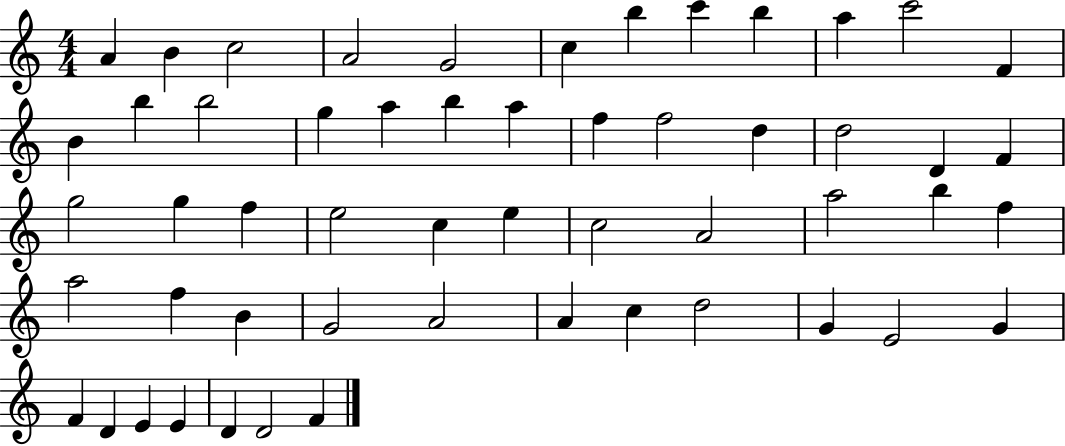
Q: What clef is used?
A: treble